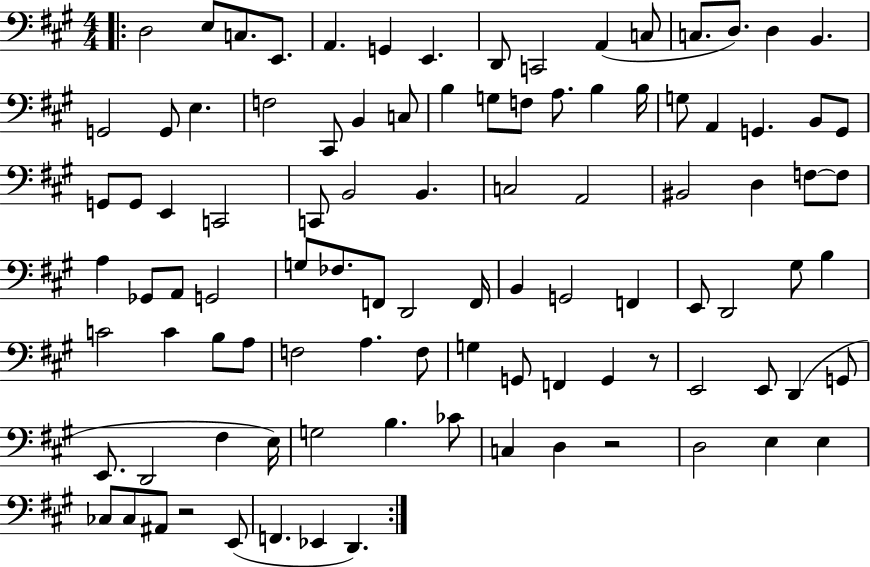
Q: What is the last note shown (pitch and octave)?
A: D2